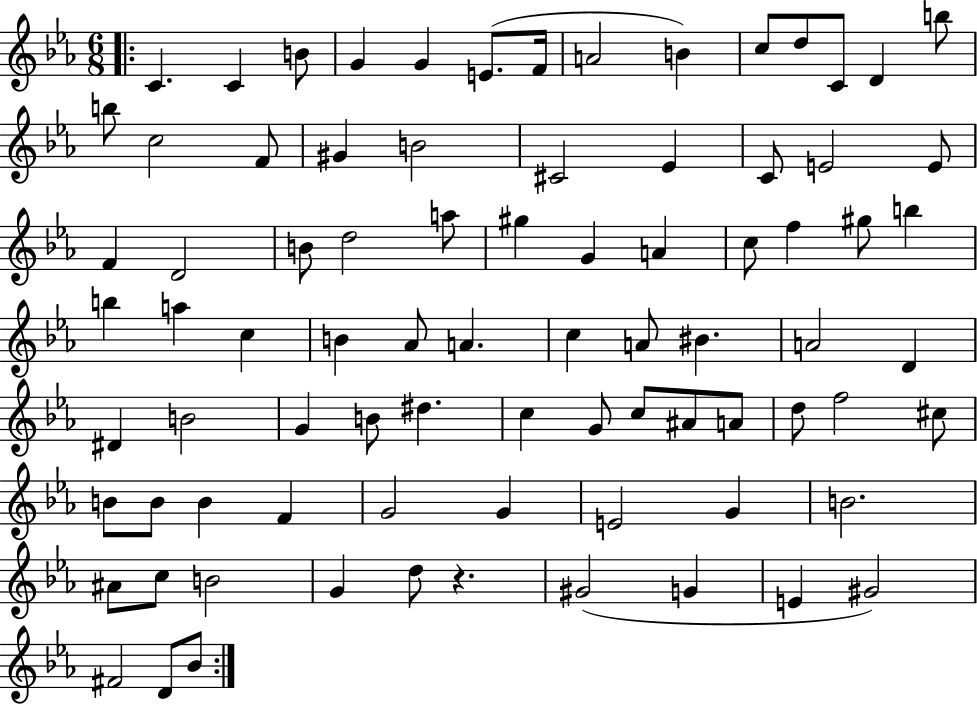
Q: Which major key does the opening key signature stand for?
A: Eb major